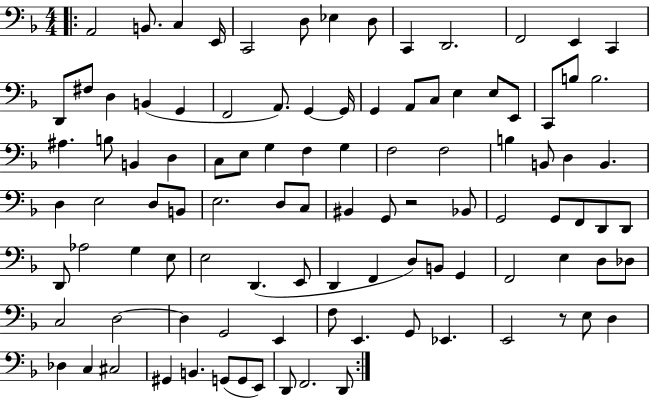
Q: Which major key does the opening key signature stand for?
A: F major